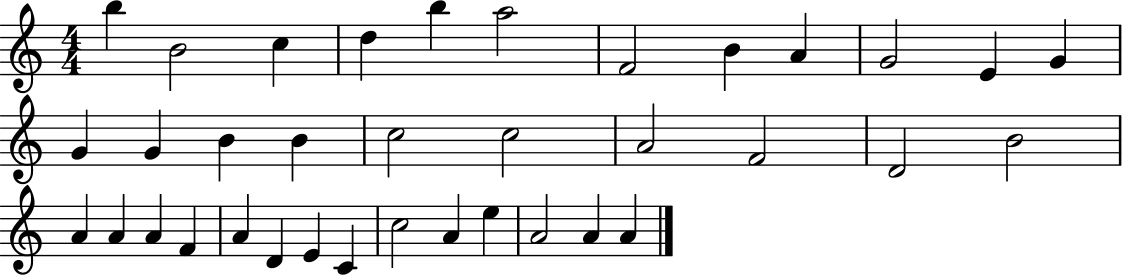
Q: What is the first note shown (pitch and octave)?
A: B5